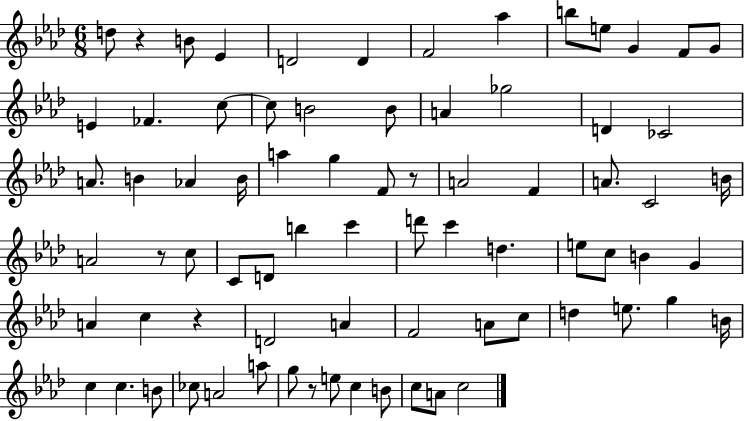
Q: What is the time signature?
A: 6/8